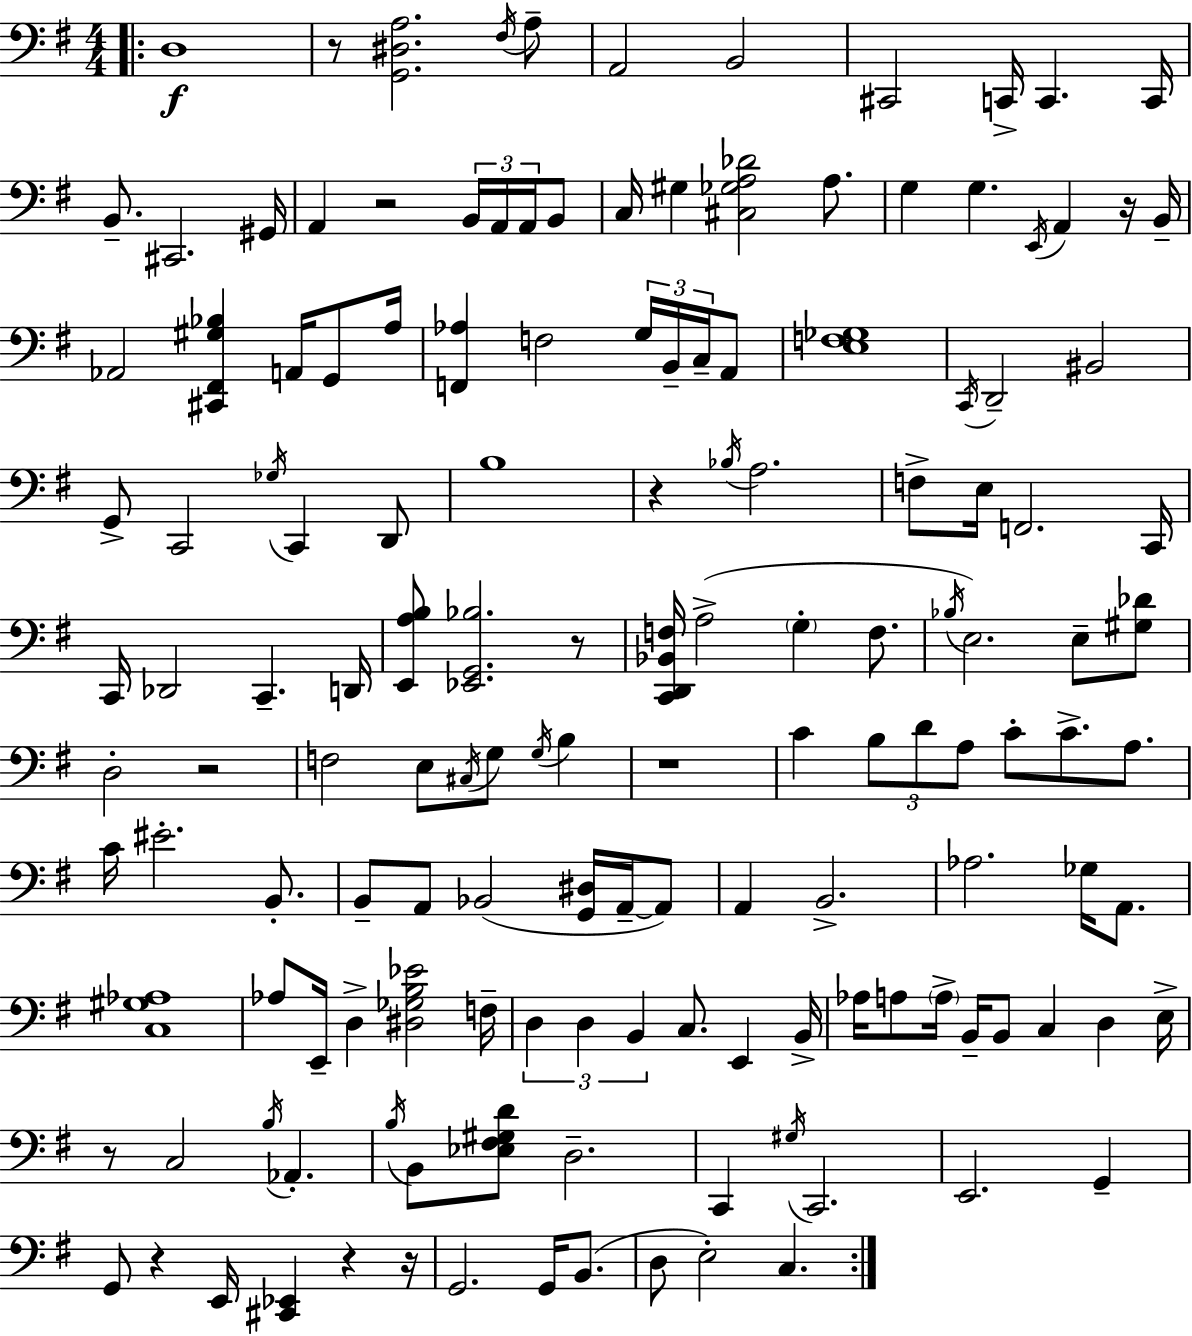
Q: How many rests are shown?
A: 11